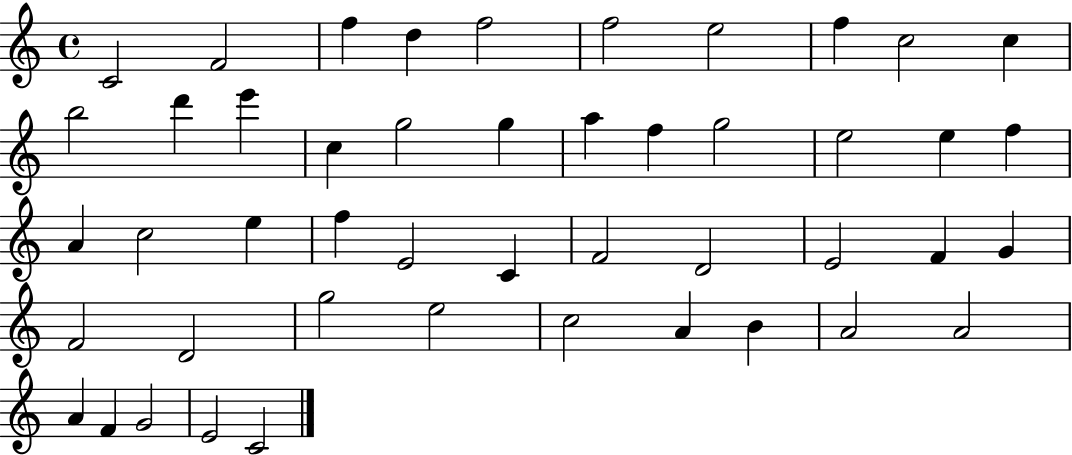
X:1
T:
M:C
L:1/8
K:C
C4 F4 | f2 d2 f4 | f4 e4 | f2 c4 c2 |
b4 d'2 e'2 | c2 g4 g2 | a2 f2 g4 | e4 e2 f2 |
A2 c4 e2 | f2 E4 C2 | F4 D4 | E4 F2 G2 |
F4 D4 | g4 e4 | c4 A2 B2 | A4 A4 |
A2 F2 G4 | E4 C4 |]